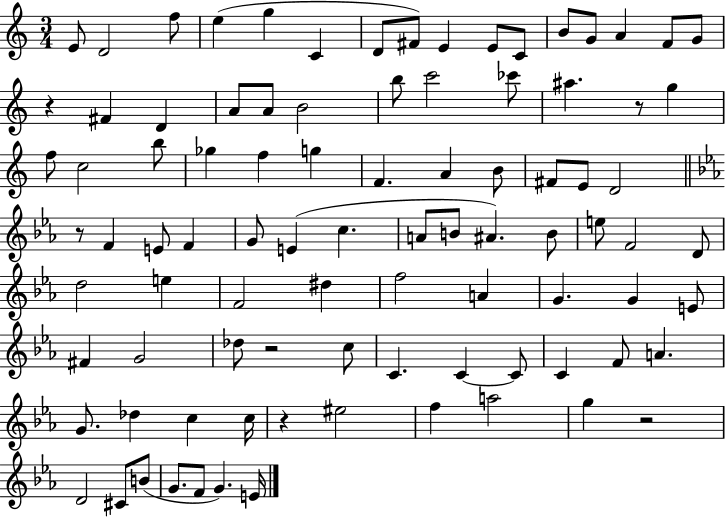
X:1
T:
M:3/4
L:1/8
K:C
E D4 f | (e2 g2 C2 | D ^F) E2 E C | B G A2 F G |
z2 ^F2 D2 | A A B4 | b c'4 _c' | ^a3 z g2 |
f c4 b | _g2 f2 =g2 | F3 A2 B | ^F E D4 ||
K:Eb
z F2 =E F2 | G (=E2 c3 | =A =B ^A3) =B | =e F4 D |
d4 =e2 | F4 ^d2 | f4 =A2 | G3 G2 =E |
^F2 G4 | _d z4 c | C3 C2- C | C2 F =A3 |
G3/2 _d2 c2 c/2 | z2 ^e4 | f2 =a4 | g2 z4 |
D4 ^C (=B | G3/2 F G3) =E/2 |]